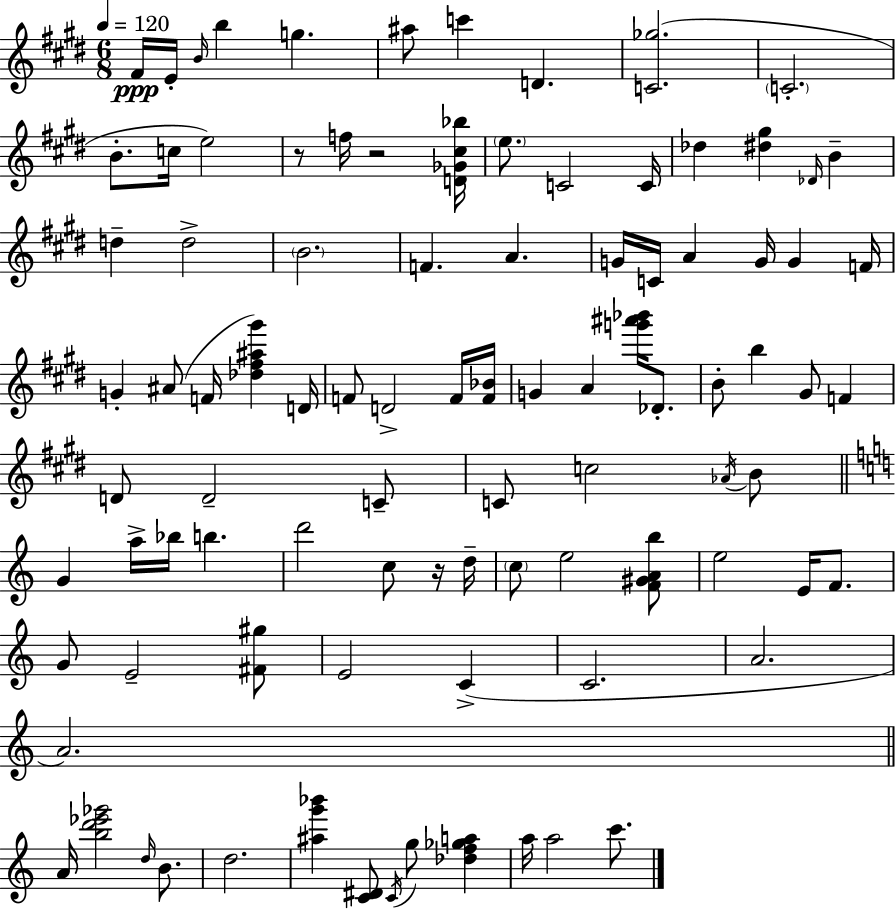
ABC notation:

X:1
T:
M:6/8
L:1/8
Q:1/4=120
K:E
!ppp!F/2 .E/2 {B/2} b2 =g3 | ^a =c'2 =D3 | ([=C_g]6 | .=C6 |
.B3/2 =c/2 e4) | z =f/2 z4 [=D_Gc_b]/2 | e3/2 =C4 =C/2 | _d2 [^dg]2 {_D/2} !tenuto!B2 |
!tenuto!=d2 !accent!=d4 | B6 | =F3 A3 | =G/2 =C/2 A2 =G/2 =G2 =F/2 |
.=G2 (^A =F/2 [_d^f^a^g']2) =D/2 | =F !accent!=D4 =F/2 [=F_B]/2 | =G2 A2 [=g'^a'_b']/2 ._D3/2 | .B b2 G =F2 |
=D !tenuto!=D4 !tenuto!=C | =C =c4 {/_A/2} B ||
K:Am
G2 !accent!a/2 _b/2 =b3 | d'4 c z/2 !tenuto!d/2 | c e4 [F^GAb] | e4 E/2 F3/2 |
G !tenuto!E4 [^F^g] | E4 (!accent!C2 | C6 | A6 |
A6) ||
K:Am
A/2 [bd'_e'_g']4 {d/2} B3/2 | d6 | [^ag'_b']2 [C^D] {/C/2} g [_df_g=a]2 | a/2 a4 c'3/2 |]